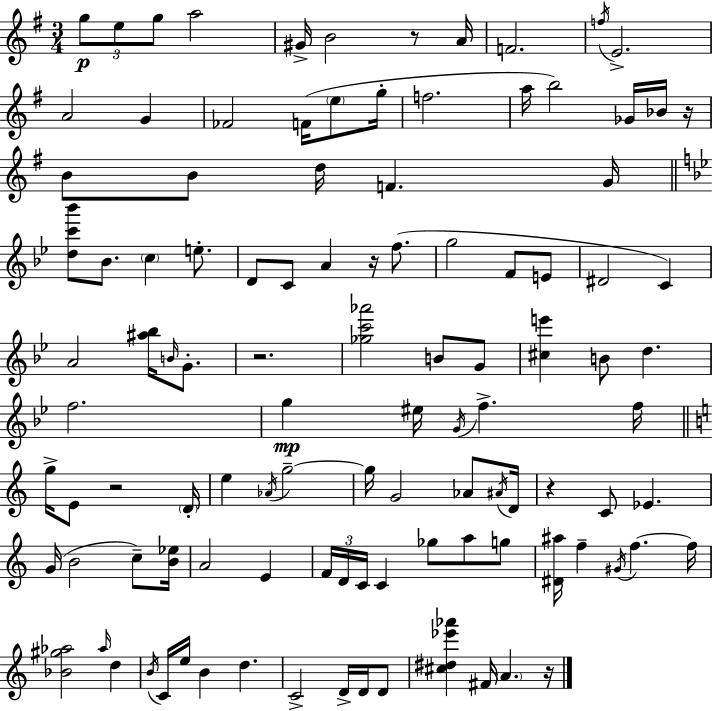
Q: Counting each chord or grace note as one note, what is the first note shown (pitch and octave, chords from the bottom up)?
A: G5